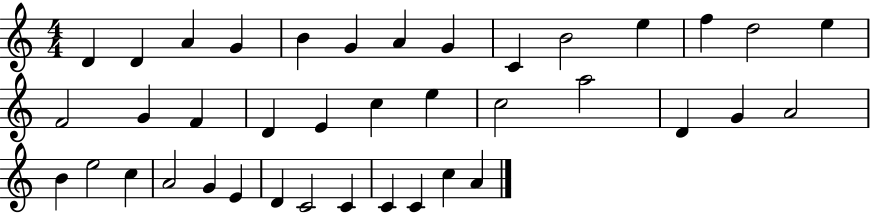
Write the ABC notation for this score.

X:1
T:
M:4/4
L:1/8
K:C
D2 D2 A2 G2 | B2 G2 A2 G2 | C2 B4 e2 | f2 d4 e2 |
F4 G2 F2 | D2 E2 c2 e2 | c4 a4 | D2 G2 A4 |
B2 e4 c2 | A4 G2 E2 | D2 C4 C2 | C2 C2 c2 A2 |]